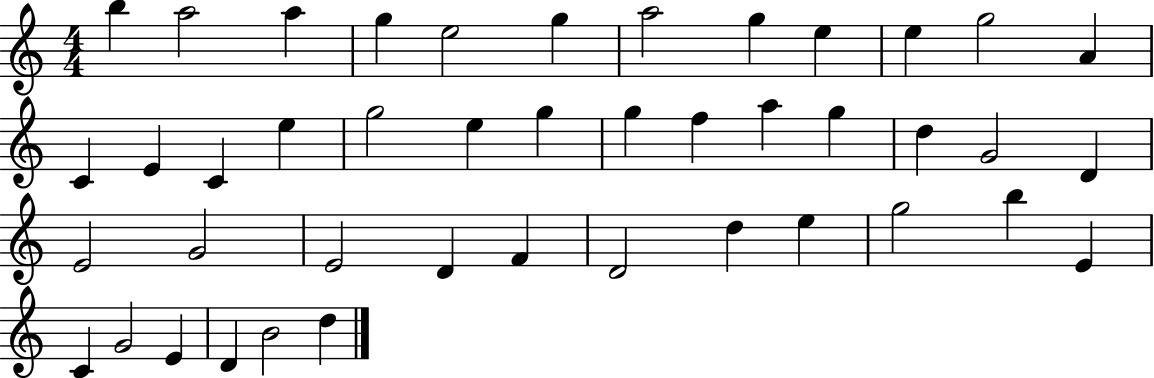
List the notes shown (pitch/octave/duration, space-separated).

B5/q A5/h A5/q G5/q E5/h G5/q A5/h G5/q E5/q E5/q G5/h A4/q C4/q E4/q C4/q E5/q G5/h E5/q G5/q G5/q F5/q A5/q G5/q D5/q G4/h D4/q E4/h G4/h E4/h D4/q F4/q D4/h D5/q E5/q G5/h B5/q E4/q C4/q G4/h E4/q D4/q B4/h D5/q